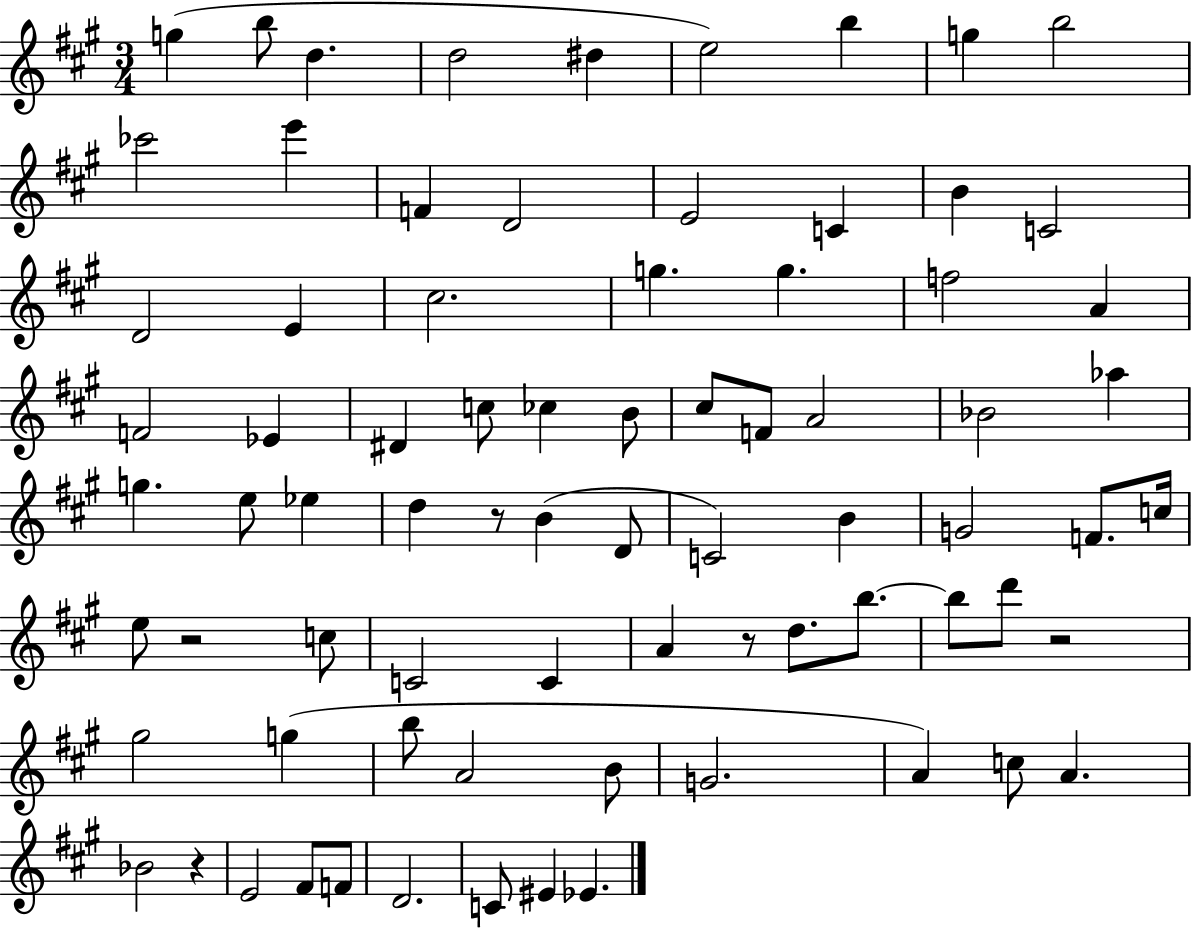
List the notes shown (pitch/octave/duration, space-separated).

G5/q B5/e D5/q. D5/h D#5/q E5/h B5/q G5/q B5/h Cb6/h E6/q F4/q D4/h E4/h C4/q B4/q C4/h D4/h E4/q C#5/h. G5/q. G5/q. F5/h A4/q F4/h Eb4/q D#4/q C5/e Cb5/q B4/e C#5/e F4/e A4/h Bb4/h Ab5/q G5/q. E5/e Eb5/q D5/q R/e B4/q D4/e C4/h B4/q G4/h F4/e. C5/s E5/e R/h C5/e C4/h C4/q A4/q R/e D5/e. B5/e. B5/e D6/e R/h G#5/h G5/q B5/e A4/h B4/e G4/h. A4/q C5/e A4/q. Bb4/h R/q E4/h F#4/e F4/e D4/h. C4/e E#4/q Eb4/q.